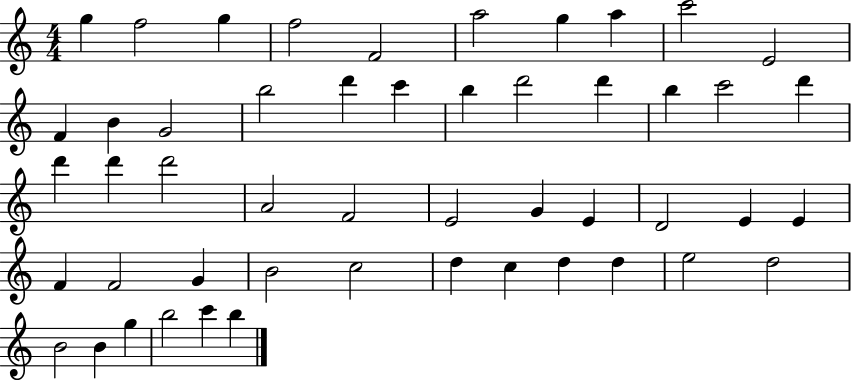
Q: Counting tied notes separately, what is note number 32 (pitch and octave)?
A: E4